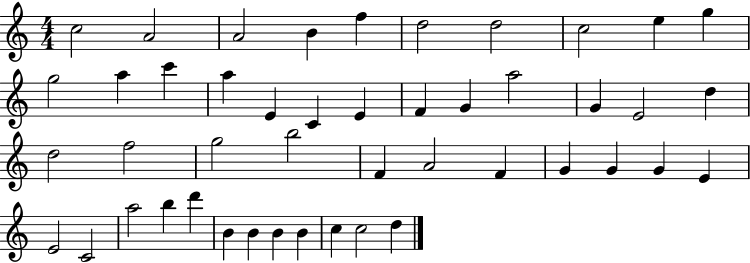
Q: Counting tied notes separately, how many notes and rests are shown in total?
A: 46